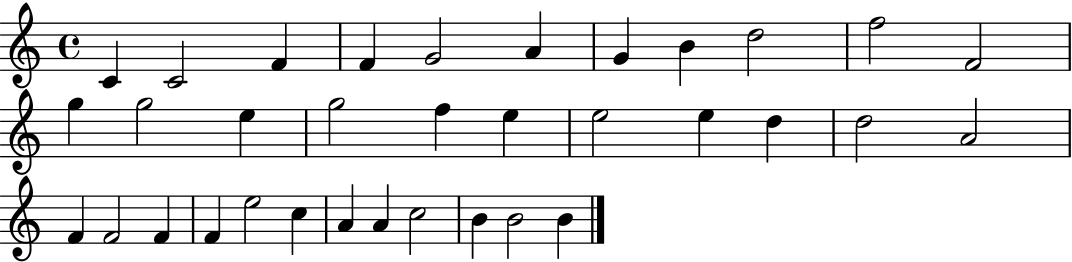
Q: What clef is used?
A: treble